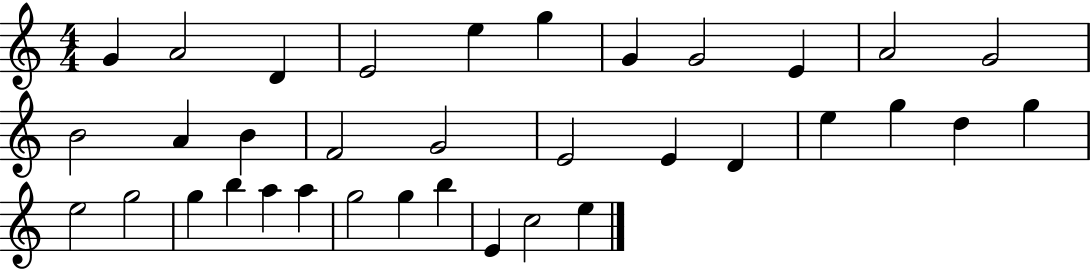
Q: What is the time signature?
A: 4/4